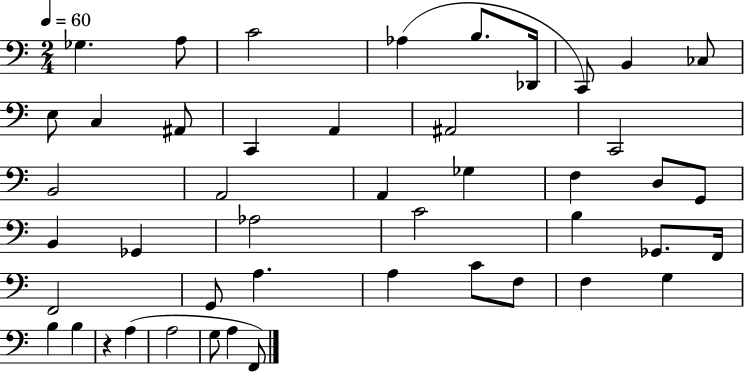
Gb3/q. A3/e C4/h Ab3/q B3/e. Db2/s C2/e B2/q Cb3/e E3/e C3/q A#2/e C2/q A2/q A#2/h C2/h B2/h A2/h A2/q Gb3/q F3/q D3/e G2/e B2/q Gb2/q Ab3/h C4/h B3/q Gb2/e. F2/s F2/h G2/e A3/q. A3/q C4/e F3/e F3/q G3/q B3/q B3/q R/q A3/q A3/h G3/e A3/q F2/e